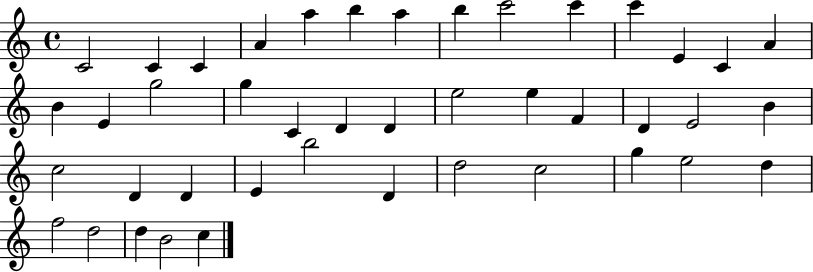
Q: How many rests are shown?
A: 0